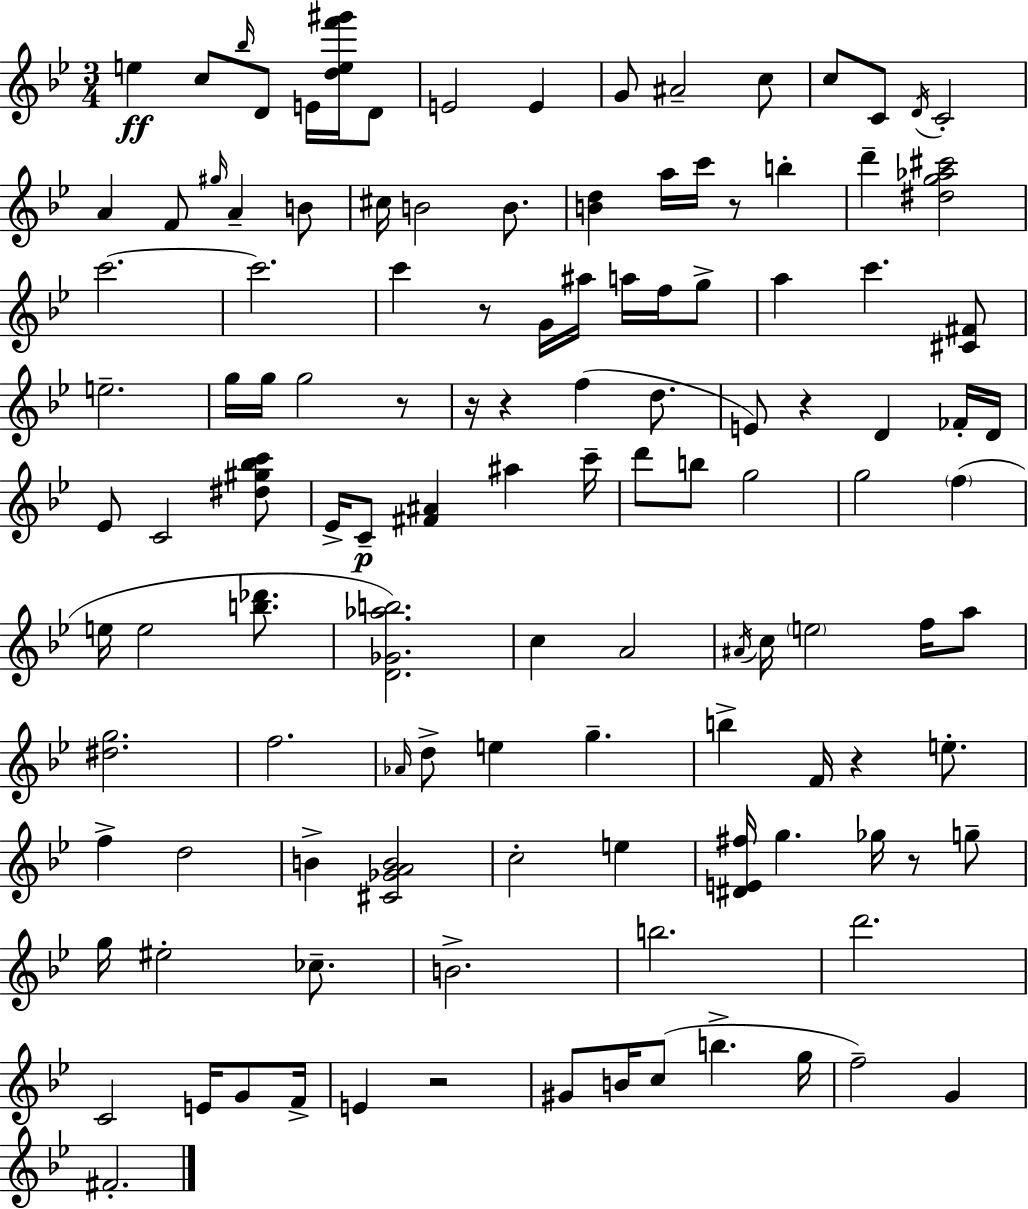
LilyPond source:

{
  \clef treble
  \numericTimeSignature
  \time 3/4
  \key g \minor
  e''4\ff c''8 \grace { bes''16 } d'8 e'16 <d'' e'' f''' gis'''>16 d'8 | e'2 e'4 | g'8 ais'2-- c''8 | c''8 c'8 \acciaccatura { d'16 } c'2-. | \break a'4 f'8 \grace { gis''16 } a'4-- b'8 | cis''16 b'2 b'8. | <b' d''>4 a''16 c'''16 r8 b''4-. | d'''4-- <dis'' g'' aes'' cis'''>2 | \break c'''2.~ | c'''2. | c'''4 r8 g'16 ais''16 a''16 f''16 g''8-> | a''4 c'''4. <cis' fis'>8 | \break e''2.-- | g''16 g''16 g''2 r8 | r16 r4 f''4( d''8. | e'8) r4 d'4 fes'16-. d'16 | \break ees'8 c'2 <dis'' gis'' bes'' c'''>8 | ees'16-> c'8--\p <fis' ais'>4 ais''4 c'''16-- | d'''8 b''8 g''2 | g''2 \parenthesize f''4( | \break e''16 e''2 <b'' des'''>8. | <d' ges' aes'' b''>2.) | c''4 a'2 | \acciaccatura { ais'16 } c''16 \parenthesize e''2 f''16 a''8 | \break <dis'' g''>2. | f''2. | \grace { aes'16 } d''8-> e''4 g''4.-- | b''4-> f'16 r4 e''8.-. | \break f''4-> d''2 | b'4-> <cis' ges' a' b'>2 | c''2-. e''4 | <dis' e' fis''>16 g''4. ges''16 r8 g''8-- | \break g''16 eis''2-. ces''8.-- | b'2.-> | b''2. | d'''2. | \break c'2 e'16 g'8 f'16-> | e'4 r2 | gis'8 b'16 c''8( b''4.-> g''16 | f''2--) g'4 | \break fis'2.-. | \bar "|."
}